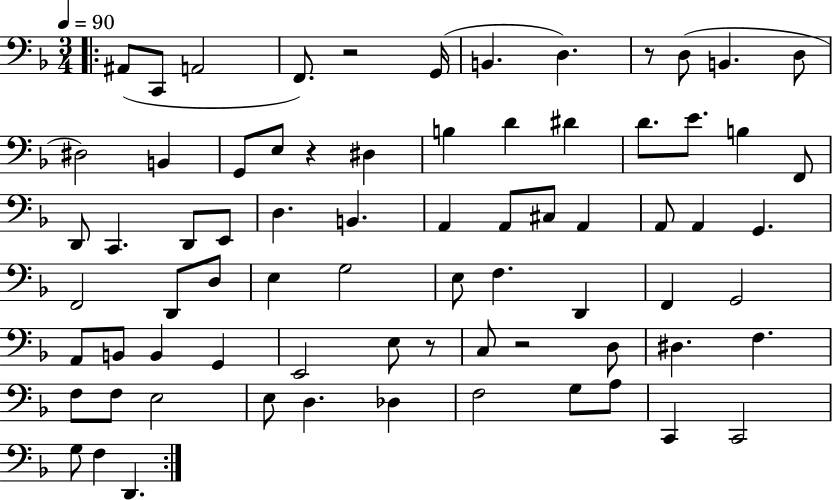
A#2/e C2/e A2/h F2/e. R/h G2/s B2/q. D3/q. R/e D3/e B2/q. D3/e D#3/h B2/q G2/e E3/e R/q D#3/q B3/q D4/q D#4/q D4/e. E4/e. B3/q F2/e D2/e C2/q. D2/e E2/e D3/q. B2/q. A2/q A2/e C#3/e A2/q A2/e A2/q G2/q. F2/h D2/e D3/e E3/q G3/h E3/e F3/q. D2/q F2/q G2/h A2/e B2/e B2/q G2/q E2/h E3/e R/e C3/e R/h D3/e D#3/q. F3/q. F3/e F3/e E3/h E3/e D3/q. Db3/q F3/h G3/e A3/e C2/q C2/h G3/e F3/q D2/q.